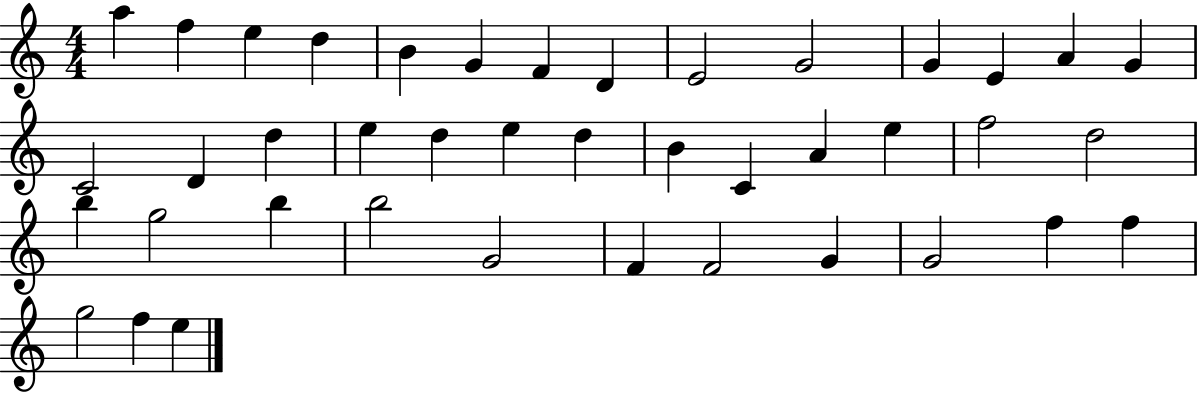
X:1
T:
M:4/4
L:1/8
K:C
a2 f2 e2 d2 | B2 G2 F2 D2 | E4 G4 | G2 E2 A2 G2 |
C4 D2 d2 | e2 d2 e2 d2 | B2 C2 A2 e2 | f4 d4 |
b2 g4 b2 | b4 G4 | F2 F4 G2 | G4 f2 f2 |
g4 f2 e2 |]